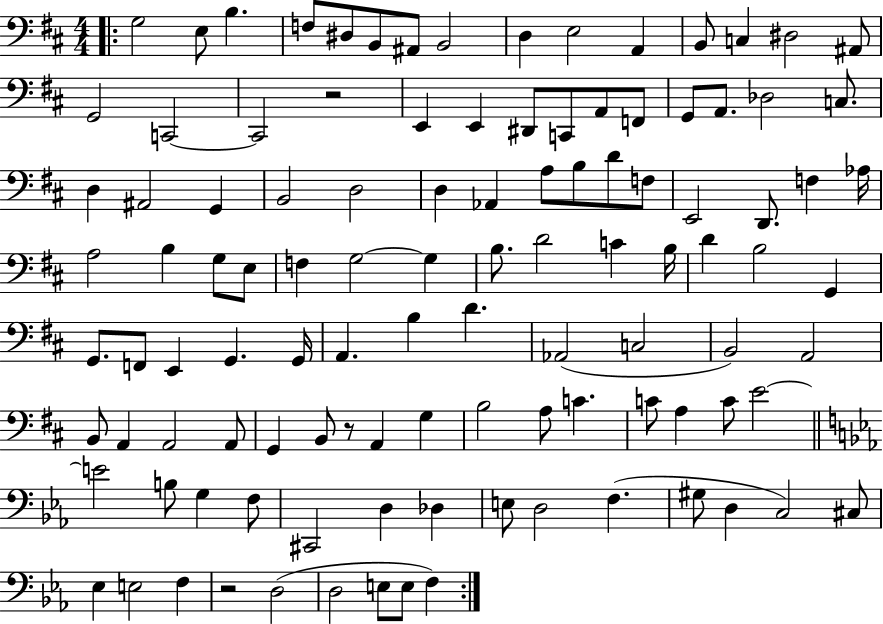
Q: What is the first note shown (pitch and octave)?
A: G3